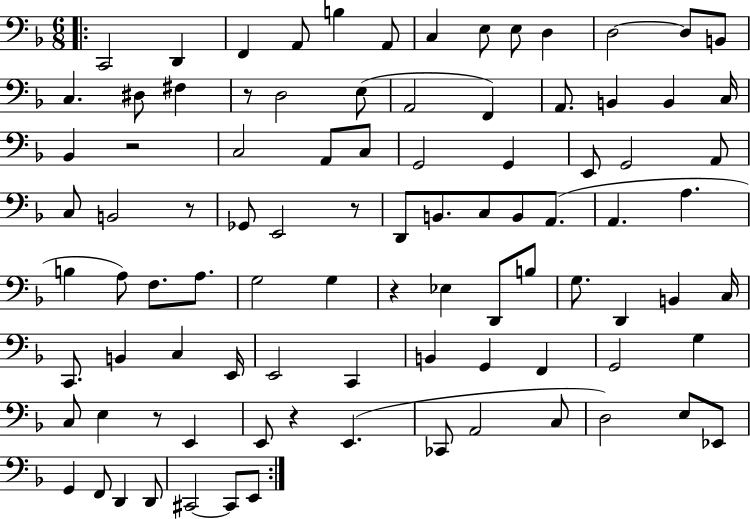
{
  \clef bass
  \numericTimeSignature
  \time 6/8
  \key f \major
  \repeat volta 2 { \bar ".|:" c,2 d,4 | f,4 a,8 b4 a,8 | c4 e8 e8 d4 | d2~ d8 b,8 | \break c4. dis8 fis4 | r8 d2 e8( | a,2 f,4) | a,8. b,4 b,4 c16 | \break bes,4 r2 | c2 a,8 c8 | g,2 g,4 | e,8 g,2 a,8 | \break c8 b,2 r8 | ges,8 e,2 r8 | d,8 b,8. c8 b,8 a,8.( | a,4. a4. | \break b4 a8) f8. a8. | g2 g4 | r4 ees4 d,8 b8 | g8. d,4 b,4 c16 | \break c,8. b,4 c4 e,16 | e,2 c,4 | b,4 g,4 f,4 | g,2 g4 | \break c8 e4 r8 e,4 | e,8 r4 e,4.( | ces,8 a,2 c8 | d2) e8 ees,8 | \break g,4 f,8 d,4 d,8 | cis,2~ cis,8 e,8 | }
}